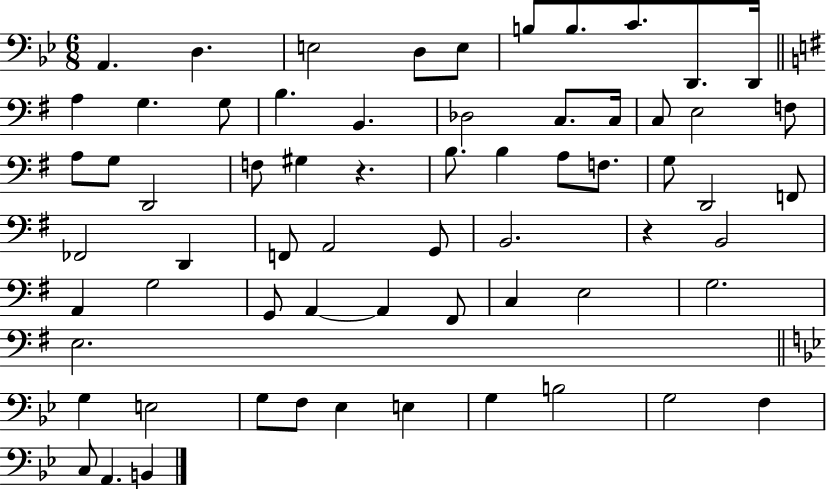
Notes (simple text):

A2/q. D3/q. E3/h D3/e E3/e B3/e B3/e. C4/e. D2/e. D2/s A3/q G3/q. G3/e B3/q. B2/q. Db3/h C3/e. C3/s C3/e E3/h F3/e A3/e G3/e D2/h F3/e G#3/q R/q. B3/e. B3/q A3/e F3/e. G3/e D2/h F2/e Fb2/h D2/q F2/e A2/h G2/e B2/h. R/q B2/h A2/q G3/h G2/e A2/q A2/q F#2/e C3/q E3/h G3/h. E3/h. G3/q E3/h G3/e F3/e Eb3/q E3/q G3/q B3/h G3/h F3/q C3/e A2/q. B2/q